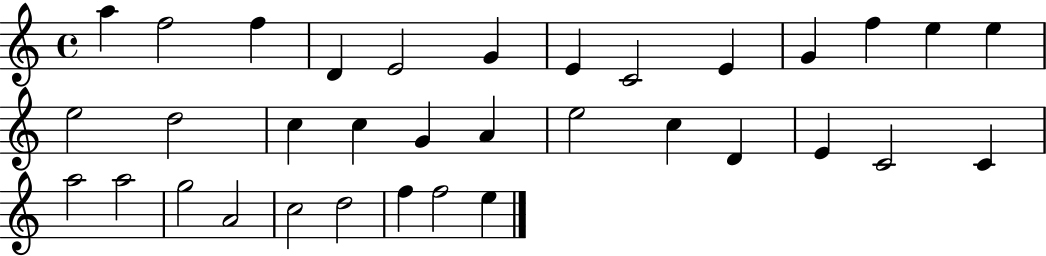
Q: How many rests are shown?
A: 0